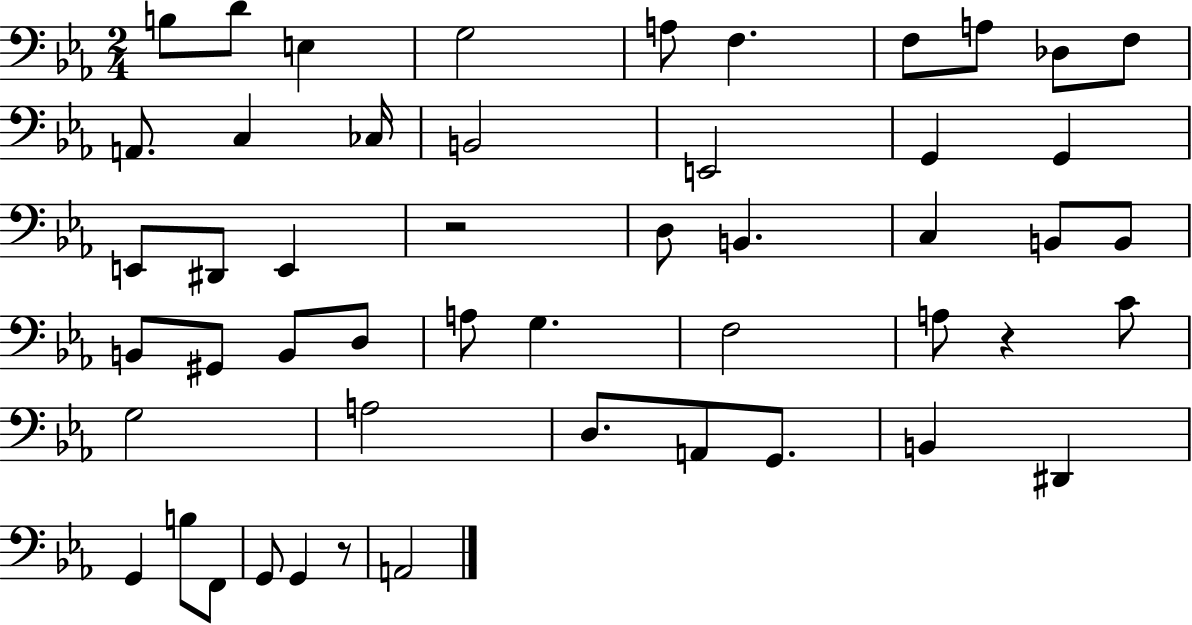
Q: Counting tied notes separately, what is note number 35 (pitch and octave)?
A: G3